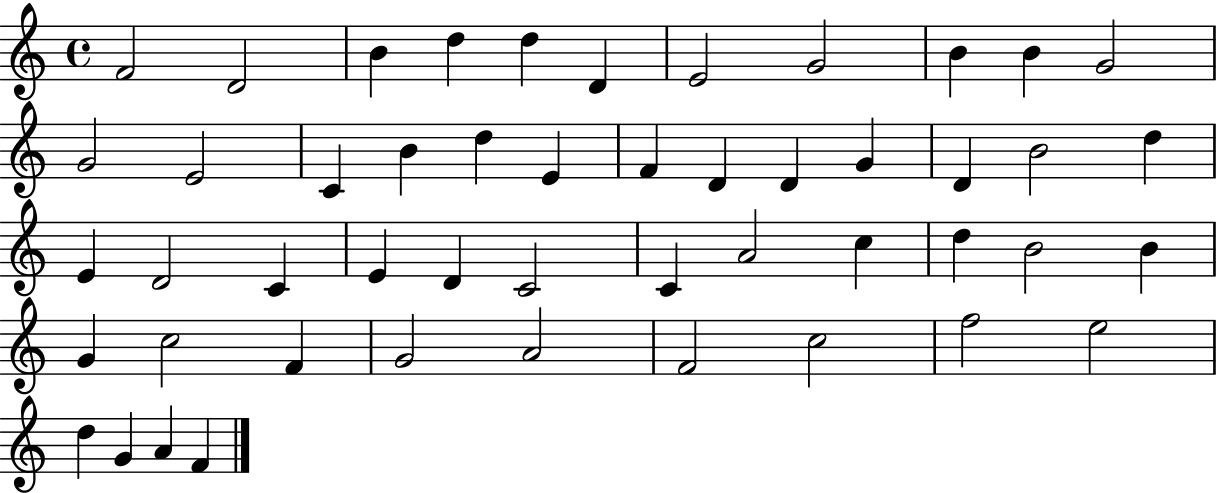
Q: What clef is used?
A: treble